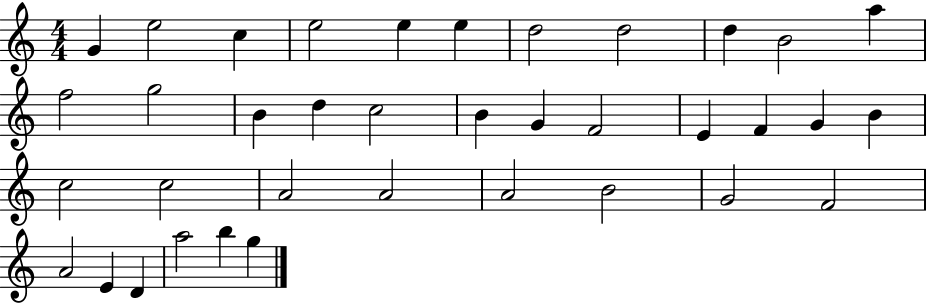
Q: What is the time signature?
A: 4/4